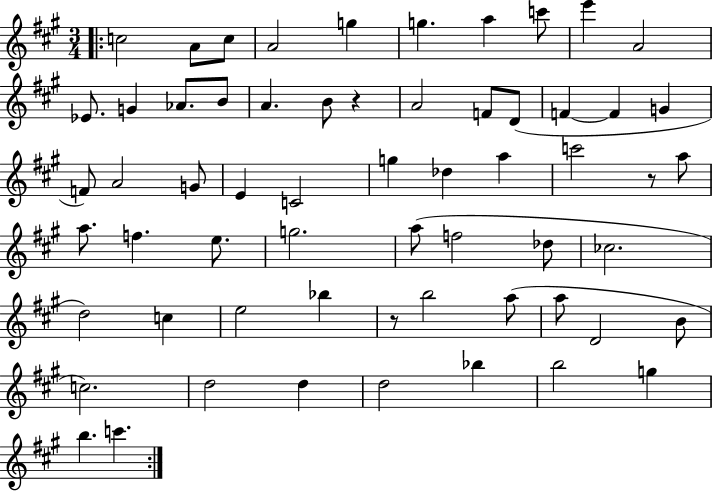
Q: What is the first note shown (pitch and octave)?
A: C5